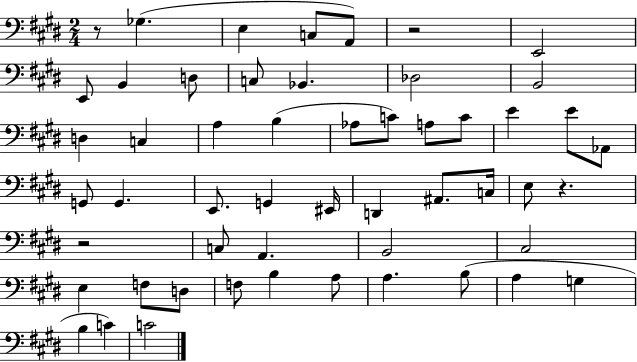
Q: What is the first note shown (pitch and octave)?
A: Gb3